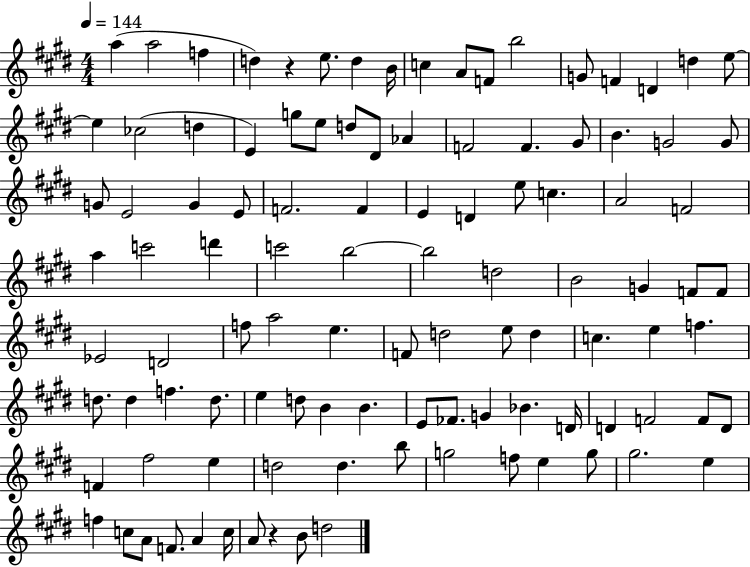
A5/q A5/h F5/q D5/q R/q E5/e. D5/q B4/s C5/q A4/e F4/e B5/h G4/e F4/q D4/q D5/q E5/e E5/q Cb5/h D5/q E4/q G5/e E5/e D5/e D#4/e Ab4/q F4/h F4/q. G#4/e B4/q. G4/h G4/e G4/e E4/h G4/q E4/e F4/h. F4/q E4/q D4/q E5/e C5/q. A4/h F4/h A5/q C6/h D6/q C6/h B5/h B5/h D5/h B4/h G4/q F4/e F4/e Eb4/h D4/h F5/e A5/h E5/q. F4/e D5/h E5/e D5/q C5/q. E5/q F5/q. D5/e. D5/q F5/q. D5/e. E5/q D5/e B4/q B4/q. E4/e Fb4/e. G4/q Bb4/q. D4/s D4/q F4/h F4/e D4/e F4/q F#5/h E5/q D5/h D5/q. B5/e G5/h F5/e E5/q G5/e G#5/h. E5/q F5/q C5/e A4/e F4/e. A4/q C5/s A4/e R/q B4/e D5/h